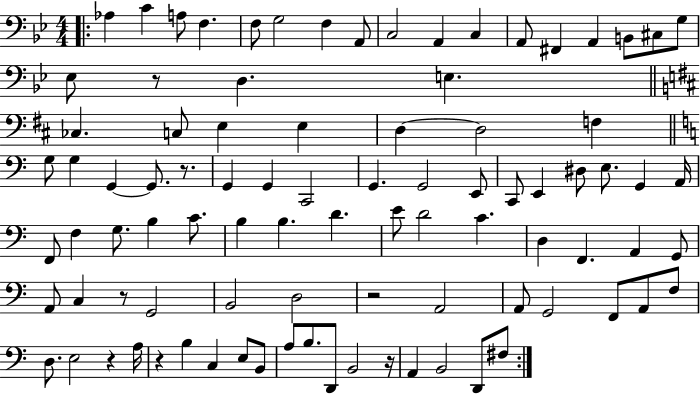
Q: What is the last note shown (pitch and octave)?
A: F#3